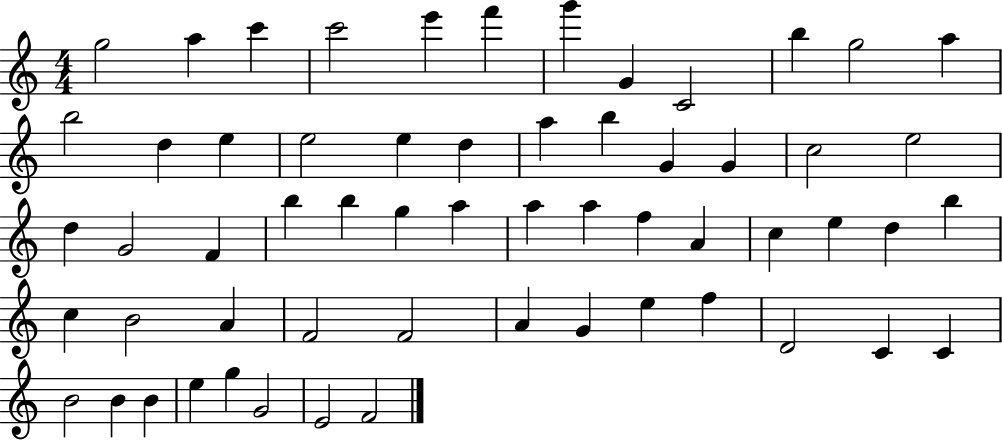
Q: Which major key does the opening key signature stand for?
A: C major